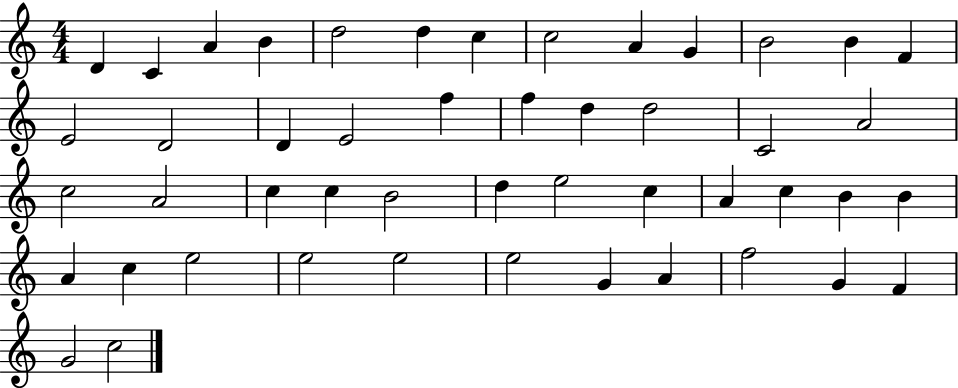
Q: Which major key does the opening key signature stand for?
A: C major